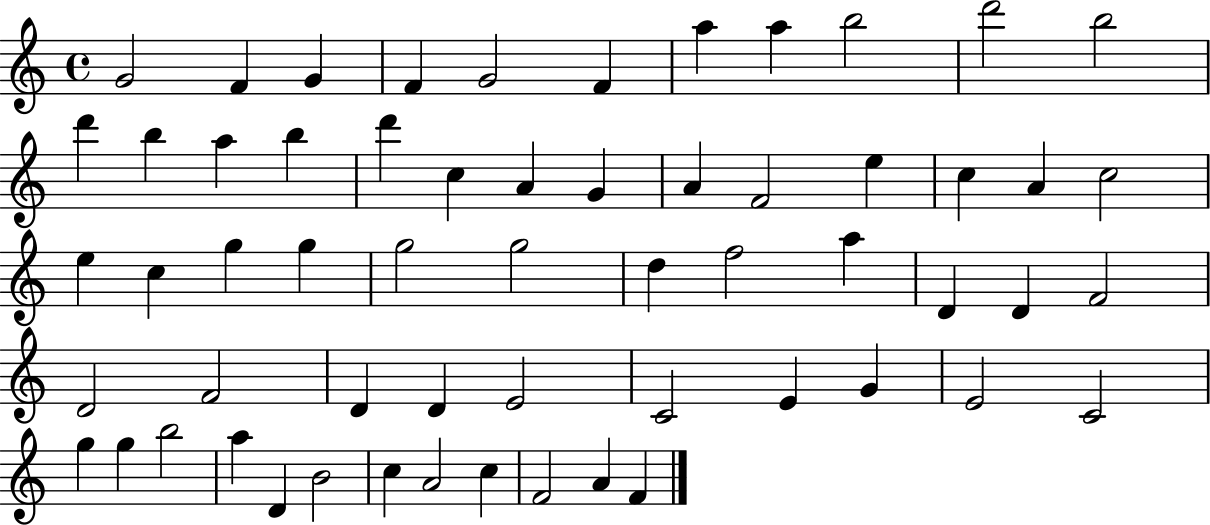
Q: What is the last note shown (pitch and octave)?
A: F4